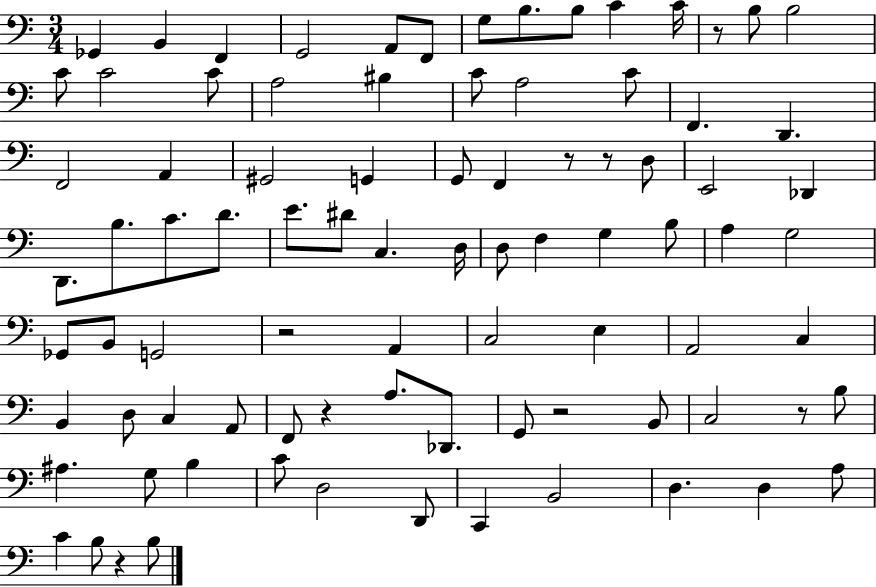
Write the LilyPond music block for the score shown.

{
  \clef bass
  \numericTimeSignature
  \time 3/4
  \key c \major
  ges,4 b,4 f,4 | g,2 a,8 f,8 | g8 b8. b8 c'4 c'16 | r8 b8 b2 | \break c'8 c'2 c'8 | a2 bis4 | c'8 a2 c'8 | f,4. d,4. | \break f,2 a,4 | gis,2 g,4 | g,8 f,4 r8 r8 d8 | e,2 des,4 | \break d,8. b8. c'8. d'8. | e'8. dis'8 c4. d16 | d8 f4 g4 b8 | a4 g2 | \break ges,8 b,8 g,2 | r2 a,4 | c2 e4 | a,2 c4 | \break b,4 d8 c4 a,8 | f,8 r4 a8. des,8. | g,8 r2 b,8 | c2 r8 b8 | \break ais4. g8 b4 | c'8 d2 d,8 | c,4 b,2 | d4. d4 a8 | \break c'4 b8 r4 b8 | \bar "|."
}